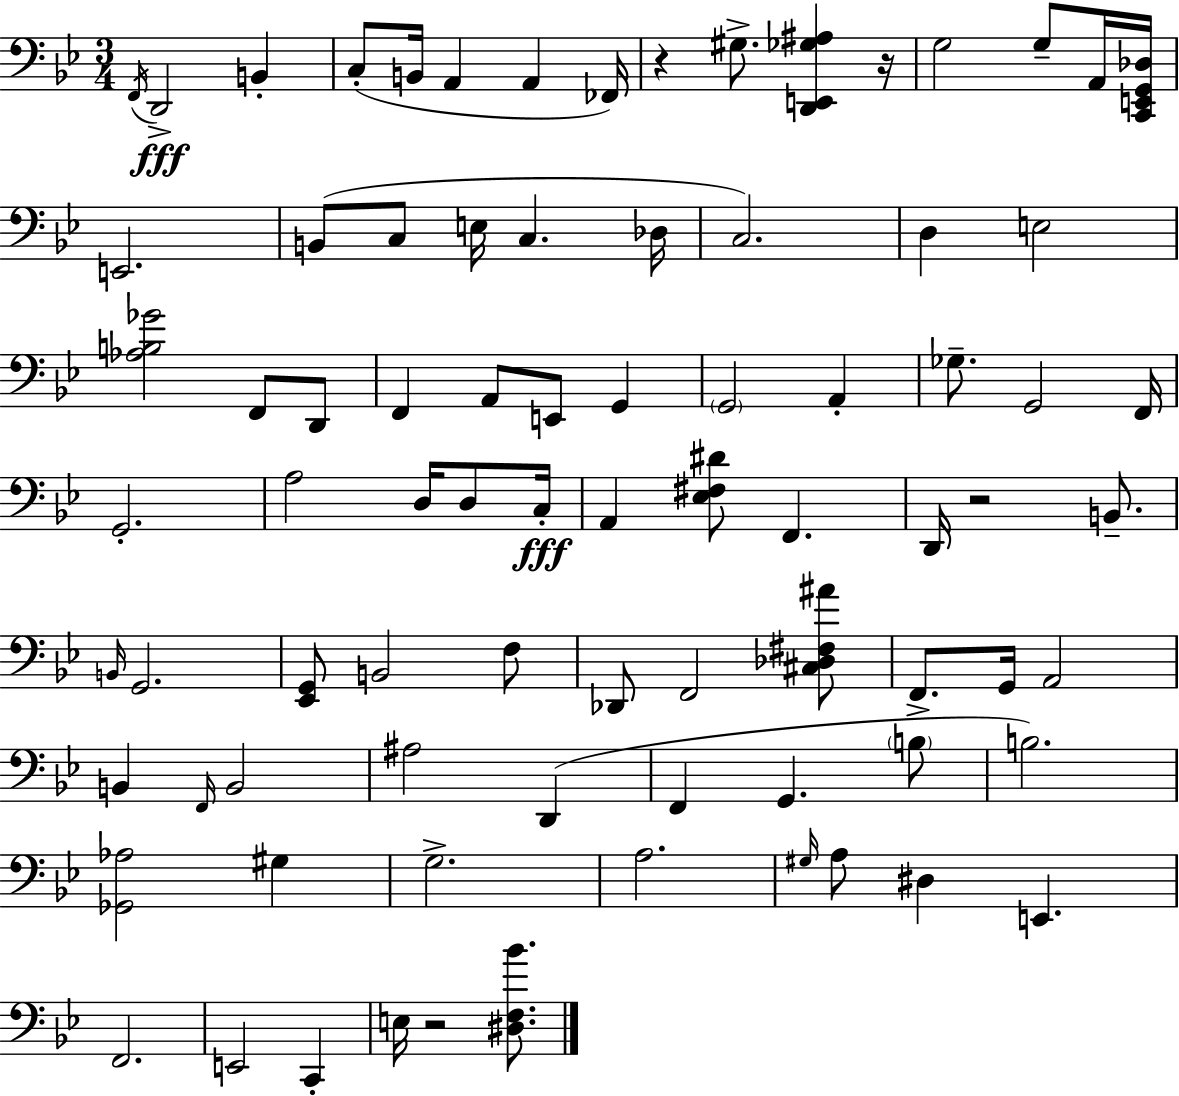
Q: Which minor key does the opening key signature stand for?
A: G minor